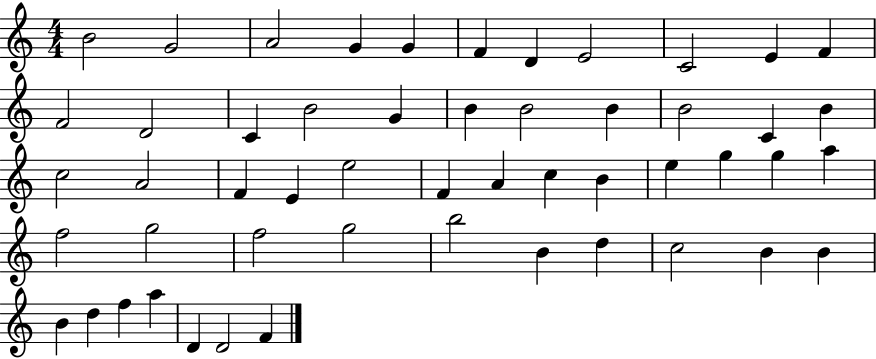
X:1
T:
M:4/4
L:1/8
K:C
B4 G4 | A4 G2 G2 | F2 D2 E4 | C4 E2 F2 |
F4 D4 | C2 B4 G2 | B2 B4 B2 | B4 C2 B2 |
c4 A4 | F2 E2 e4 | F2 A2 c2 B2 | e2 g2 g2 a2 |
f4 g4 | f4 g4 | b4 B2 d2 | c4 B2 B2 |
B2 d2 f2 a2 | D2 D4 F2 |]